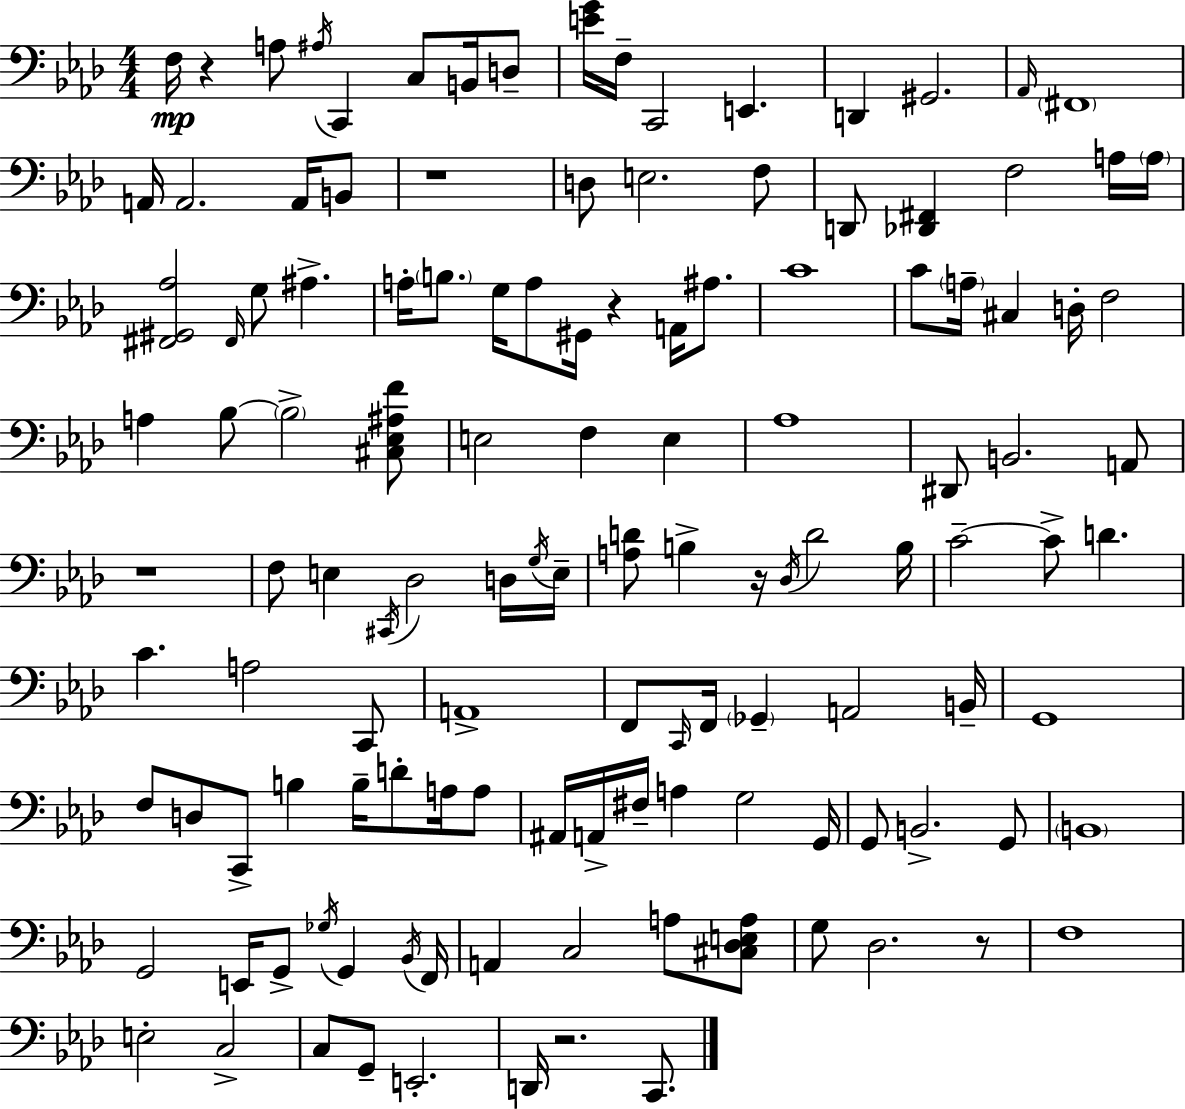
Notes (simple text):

F3/s R/q A3/e {A#3/s} C2/q C3/e B2/s D3/e [E4,G4]/s F3/s C2/h E2/q. D2/q G#2/h. {Ab2/s} F#2/w A2/s A2/h. A2/s B2/e R/w D3/e E3/h. F3/e D2/e [Db2,F#2]/q F3/h A3/s A3/s [F#2,G#2,Ab3]/h {F#2/s} G3/e A#3/q. A3/s B3/e. G3/s A3/e G#2/s R/q A2/s A#3/e. C4/w C4/e A3/s C#3/q D3/s F3/h A3/q Bb3/e Bb3/h [C#3,Eb3,A#3,F4]/e E3/h F3/q E3/q Ab3/w D#2/e B2/h. A2/e R/w F3/e E3/q {C#2/s} Db3/h D3/s {G3/s} E3/s [A3,D4]/e B3/q R/s {Db3/s} D4/h B3/s C4/h C4/e D4/q. C4/q. A3/h C2/e A2/w F2/e {C2/s} F2/s Gb2/q A2/h B2/s G2/w F3/e D3/e C2/e B3/q B3/s D4/e A3/s A3/e A#2/s A2/s F#3/s A3/q G3/h G2/s G2/e B2/h. G2/e B2/w G2/h E2/s G2/e {Gb3/s} G2/q {Bb2/s} F2/s A2/q C3/h A3/e [C#3,Db3,E3,A3]/e G3/e Db3/h. R/e F3/w E3/h C3/h C3/e G2/e E2/h. D2/s R/h. C2/e.